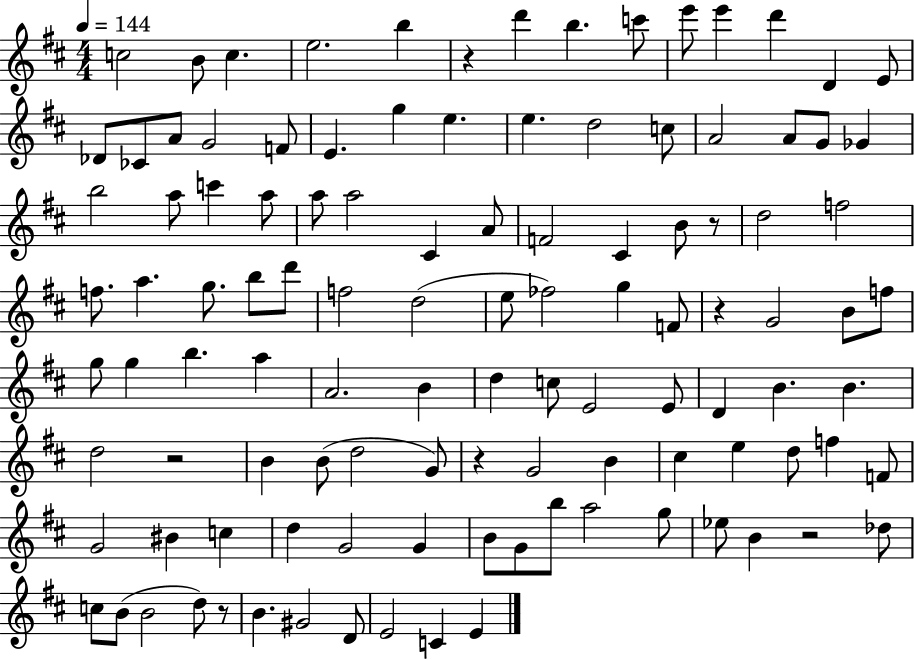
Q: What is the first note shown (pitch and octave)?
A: C5